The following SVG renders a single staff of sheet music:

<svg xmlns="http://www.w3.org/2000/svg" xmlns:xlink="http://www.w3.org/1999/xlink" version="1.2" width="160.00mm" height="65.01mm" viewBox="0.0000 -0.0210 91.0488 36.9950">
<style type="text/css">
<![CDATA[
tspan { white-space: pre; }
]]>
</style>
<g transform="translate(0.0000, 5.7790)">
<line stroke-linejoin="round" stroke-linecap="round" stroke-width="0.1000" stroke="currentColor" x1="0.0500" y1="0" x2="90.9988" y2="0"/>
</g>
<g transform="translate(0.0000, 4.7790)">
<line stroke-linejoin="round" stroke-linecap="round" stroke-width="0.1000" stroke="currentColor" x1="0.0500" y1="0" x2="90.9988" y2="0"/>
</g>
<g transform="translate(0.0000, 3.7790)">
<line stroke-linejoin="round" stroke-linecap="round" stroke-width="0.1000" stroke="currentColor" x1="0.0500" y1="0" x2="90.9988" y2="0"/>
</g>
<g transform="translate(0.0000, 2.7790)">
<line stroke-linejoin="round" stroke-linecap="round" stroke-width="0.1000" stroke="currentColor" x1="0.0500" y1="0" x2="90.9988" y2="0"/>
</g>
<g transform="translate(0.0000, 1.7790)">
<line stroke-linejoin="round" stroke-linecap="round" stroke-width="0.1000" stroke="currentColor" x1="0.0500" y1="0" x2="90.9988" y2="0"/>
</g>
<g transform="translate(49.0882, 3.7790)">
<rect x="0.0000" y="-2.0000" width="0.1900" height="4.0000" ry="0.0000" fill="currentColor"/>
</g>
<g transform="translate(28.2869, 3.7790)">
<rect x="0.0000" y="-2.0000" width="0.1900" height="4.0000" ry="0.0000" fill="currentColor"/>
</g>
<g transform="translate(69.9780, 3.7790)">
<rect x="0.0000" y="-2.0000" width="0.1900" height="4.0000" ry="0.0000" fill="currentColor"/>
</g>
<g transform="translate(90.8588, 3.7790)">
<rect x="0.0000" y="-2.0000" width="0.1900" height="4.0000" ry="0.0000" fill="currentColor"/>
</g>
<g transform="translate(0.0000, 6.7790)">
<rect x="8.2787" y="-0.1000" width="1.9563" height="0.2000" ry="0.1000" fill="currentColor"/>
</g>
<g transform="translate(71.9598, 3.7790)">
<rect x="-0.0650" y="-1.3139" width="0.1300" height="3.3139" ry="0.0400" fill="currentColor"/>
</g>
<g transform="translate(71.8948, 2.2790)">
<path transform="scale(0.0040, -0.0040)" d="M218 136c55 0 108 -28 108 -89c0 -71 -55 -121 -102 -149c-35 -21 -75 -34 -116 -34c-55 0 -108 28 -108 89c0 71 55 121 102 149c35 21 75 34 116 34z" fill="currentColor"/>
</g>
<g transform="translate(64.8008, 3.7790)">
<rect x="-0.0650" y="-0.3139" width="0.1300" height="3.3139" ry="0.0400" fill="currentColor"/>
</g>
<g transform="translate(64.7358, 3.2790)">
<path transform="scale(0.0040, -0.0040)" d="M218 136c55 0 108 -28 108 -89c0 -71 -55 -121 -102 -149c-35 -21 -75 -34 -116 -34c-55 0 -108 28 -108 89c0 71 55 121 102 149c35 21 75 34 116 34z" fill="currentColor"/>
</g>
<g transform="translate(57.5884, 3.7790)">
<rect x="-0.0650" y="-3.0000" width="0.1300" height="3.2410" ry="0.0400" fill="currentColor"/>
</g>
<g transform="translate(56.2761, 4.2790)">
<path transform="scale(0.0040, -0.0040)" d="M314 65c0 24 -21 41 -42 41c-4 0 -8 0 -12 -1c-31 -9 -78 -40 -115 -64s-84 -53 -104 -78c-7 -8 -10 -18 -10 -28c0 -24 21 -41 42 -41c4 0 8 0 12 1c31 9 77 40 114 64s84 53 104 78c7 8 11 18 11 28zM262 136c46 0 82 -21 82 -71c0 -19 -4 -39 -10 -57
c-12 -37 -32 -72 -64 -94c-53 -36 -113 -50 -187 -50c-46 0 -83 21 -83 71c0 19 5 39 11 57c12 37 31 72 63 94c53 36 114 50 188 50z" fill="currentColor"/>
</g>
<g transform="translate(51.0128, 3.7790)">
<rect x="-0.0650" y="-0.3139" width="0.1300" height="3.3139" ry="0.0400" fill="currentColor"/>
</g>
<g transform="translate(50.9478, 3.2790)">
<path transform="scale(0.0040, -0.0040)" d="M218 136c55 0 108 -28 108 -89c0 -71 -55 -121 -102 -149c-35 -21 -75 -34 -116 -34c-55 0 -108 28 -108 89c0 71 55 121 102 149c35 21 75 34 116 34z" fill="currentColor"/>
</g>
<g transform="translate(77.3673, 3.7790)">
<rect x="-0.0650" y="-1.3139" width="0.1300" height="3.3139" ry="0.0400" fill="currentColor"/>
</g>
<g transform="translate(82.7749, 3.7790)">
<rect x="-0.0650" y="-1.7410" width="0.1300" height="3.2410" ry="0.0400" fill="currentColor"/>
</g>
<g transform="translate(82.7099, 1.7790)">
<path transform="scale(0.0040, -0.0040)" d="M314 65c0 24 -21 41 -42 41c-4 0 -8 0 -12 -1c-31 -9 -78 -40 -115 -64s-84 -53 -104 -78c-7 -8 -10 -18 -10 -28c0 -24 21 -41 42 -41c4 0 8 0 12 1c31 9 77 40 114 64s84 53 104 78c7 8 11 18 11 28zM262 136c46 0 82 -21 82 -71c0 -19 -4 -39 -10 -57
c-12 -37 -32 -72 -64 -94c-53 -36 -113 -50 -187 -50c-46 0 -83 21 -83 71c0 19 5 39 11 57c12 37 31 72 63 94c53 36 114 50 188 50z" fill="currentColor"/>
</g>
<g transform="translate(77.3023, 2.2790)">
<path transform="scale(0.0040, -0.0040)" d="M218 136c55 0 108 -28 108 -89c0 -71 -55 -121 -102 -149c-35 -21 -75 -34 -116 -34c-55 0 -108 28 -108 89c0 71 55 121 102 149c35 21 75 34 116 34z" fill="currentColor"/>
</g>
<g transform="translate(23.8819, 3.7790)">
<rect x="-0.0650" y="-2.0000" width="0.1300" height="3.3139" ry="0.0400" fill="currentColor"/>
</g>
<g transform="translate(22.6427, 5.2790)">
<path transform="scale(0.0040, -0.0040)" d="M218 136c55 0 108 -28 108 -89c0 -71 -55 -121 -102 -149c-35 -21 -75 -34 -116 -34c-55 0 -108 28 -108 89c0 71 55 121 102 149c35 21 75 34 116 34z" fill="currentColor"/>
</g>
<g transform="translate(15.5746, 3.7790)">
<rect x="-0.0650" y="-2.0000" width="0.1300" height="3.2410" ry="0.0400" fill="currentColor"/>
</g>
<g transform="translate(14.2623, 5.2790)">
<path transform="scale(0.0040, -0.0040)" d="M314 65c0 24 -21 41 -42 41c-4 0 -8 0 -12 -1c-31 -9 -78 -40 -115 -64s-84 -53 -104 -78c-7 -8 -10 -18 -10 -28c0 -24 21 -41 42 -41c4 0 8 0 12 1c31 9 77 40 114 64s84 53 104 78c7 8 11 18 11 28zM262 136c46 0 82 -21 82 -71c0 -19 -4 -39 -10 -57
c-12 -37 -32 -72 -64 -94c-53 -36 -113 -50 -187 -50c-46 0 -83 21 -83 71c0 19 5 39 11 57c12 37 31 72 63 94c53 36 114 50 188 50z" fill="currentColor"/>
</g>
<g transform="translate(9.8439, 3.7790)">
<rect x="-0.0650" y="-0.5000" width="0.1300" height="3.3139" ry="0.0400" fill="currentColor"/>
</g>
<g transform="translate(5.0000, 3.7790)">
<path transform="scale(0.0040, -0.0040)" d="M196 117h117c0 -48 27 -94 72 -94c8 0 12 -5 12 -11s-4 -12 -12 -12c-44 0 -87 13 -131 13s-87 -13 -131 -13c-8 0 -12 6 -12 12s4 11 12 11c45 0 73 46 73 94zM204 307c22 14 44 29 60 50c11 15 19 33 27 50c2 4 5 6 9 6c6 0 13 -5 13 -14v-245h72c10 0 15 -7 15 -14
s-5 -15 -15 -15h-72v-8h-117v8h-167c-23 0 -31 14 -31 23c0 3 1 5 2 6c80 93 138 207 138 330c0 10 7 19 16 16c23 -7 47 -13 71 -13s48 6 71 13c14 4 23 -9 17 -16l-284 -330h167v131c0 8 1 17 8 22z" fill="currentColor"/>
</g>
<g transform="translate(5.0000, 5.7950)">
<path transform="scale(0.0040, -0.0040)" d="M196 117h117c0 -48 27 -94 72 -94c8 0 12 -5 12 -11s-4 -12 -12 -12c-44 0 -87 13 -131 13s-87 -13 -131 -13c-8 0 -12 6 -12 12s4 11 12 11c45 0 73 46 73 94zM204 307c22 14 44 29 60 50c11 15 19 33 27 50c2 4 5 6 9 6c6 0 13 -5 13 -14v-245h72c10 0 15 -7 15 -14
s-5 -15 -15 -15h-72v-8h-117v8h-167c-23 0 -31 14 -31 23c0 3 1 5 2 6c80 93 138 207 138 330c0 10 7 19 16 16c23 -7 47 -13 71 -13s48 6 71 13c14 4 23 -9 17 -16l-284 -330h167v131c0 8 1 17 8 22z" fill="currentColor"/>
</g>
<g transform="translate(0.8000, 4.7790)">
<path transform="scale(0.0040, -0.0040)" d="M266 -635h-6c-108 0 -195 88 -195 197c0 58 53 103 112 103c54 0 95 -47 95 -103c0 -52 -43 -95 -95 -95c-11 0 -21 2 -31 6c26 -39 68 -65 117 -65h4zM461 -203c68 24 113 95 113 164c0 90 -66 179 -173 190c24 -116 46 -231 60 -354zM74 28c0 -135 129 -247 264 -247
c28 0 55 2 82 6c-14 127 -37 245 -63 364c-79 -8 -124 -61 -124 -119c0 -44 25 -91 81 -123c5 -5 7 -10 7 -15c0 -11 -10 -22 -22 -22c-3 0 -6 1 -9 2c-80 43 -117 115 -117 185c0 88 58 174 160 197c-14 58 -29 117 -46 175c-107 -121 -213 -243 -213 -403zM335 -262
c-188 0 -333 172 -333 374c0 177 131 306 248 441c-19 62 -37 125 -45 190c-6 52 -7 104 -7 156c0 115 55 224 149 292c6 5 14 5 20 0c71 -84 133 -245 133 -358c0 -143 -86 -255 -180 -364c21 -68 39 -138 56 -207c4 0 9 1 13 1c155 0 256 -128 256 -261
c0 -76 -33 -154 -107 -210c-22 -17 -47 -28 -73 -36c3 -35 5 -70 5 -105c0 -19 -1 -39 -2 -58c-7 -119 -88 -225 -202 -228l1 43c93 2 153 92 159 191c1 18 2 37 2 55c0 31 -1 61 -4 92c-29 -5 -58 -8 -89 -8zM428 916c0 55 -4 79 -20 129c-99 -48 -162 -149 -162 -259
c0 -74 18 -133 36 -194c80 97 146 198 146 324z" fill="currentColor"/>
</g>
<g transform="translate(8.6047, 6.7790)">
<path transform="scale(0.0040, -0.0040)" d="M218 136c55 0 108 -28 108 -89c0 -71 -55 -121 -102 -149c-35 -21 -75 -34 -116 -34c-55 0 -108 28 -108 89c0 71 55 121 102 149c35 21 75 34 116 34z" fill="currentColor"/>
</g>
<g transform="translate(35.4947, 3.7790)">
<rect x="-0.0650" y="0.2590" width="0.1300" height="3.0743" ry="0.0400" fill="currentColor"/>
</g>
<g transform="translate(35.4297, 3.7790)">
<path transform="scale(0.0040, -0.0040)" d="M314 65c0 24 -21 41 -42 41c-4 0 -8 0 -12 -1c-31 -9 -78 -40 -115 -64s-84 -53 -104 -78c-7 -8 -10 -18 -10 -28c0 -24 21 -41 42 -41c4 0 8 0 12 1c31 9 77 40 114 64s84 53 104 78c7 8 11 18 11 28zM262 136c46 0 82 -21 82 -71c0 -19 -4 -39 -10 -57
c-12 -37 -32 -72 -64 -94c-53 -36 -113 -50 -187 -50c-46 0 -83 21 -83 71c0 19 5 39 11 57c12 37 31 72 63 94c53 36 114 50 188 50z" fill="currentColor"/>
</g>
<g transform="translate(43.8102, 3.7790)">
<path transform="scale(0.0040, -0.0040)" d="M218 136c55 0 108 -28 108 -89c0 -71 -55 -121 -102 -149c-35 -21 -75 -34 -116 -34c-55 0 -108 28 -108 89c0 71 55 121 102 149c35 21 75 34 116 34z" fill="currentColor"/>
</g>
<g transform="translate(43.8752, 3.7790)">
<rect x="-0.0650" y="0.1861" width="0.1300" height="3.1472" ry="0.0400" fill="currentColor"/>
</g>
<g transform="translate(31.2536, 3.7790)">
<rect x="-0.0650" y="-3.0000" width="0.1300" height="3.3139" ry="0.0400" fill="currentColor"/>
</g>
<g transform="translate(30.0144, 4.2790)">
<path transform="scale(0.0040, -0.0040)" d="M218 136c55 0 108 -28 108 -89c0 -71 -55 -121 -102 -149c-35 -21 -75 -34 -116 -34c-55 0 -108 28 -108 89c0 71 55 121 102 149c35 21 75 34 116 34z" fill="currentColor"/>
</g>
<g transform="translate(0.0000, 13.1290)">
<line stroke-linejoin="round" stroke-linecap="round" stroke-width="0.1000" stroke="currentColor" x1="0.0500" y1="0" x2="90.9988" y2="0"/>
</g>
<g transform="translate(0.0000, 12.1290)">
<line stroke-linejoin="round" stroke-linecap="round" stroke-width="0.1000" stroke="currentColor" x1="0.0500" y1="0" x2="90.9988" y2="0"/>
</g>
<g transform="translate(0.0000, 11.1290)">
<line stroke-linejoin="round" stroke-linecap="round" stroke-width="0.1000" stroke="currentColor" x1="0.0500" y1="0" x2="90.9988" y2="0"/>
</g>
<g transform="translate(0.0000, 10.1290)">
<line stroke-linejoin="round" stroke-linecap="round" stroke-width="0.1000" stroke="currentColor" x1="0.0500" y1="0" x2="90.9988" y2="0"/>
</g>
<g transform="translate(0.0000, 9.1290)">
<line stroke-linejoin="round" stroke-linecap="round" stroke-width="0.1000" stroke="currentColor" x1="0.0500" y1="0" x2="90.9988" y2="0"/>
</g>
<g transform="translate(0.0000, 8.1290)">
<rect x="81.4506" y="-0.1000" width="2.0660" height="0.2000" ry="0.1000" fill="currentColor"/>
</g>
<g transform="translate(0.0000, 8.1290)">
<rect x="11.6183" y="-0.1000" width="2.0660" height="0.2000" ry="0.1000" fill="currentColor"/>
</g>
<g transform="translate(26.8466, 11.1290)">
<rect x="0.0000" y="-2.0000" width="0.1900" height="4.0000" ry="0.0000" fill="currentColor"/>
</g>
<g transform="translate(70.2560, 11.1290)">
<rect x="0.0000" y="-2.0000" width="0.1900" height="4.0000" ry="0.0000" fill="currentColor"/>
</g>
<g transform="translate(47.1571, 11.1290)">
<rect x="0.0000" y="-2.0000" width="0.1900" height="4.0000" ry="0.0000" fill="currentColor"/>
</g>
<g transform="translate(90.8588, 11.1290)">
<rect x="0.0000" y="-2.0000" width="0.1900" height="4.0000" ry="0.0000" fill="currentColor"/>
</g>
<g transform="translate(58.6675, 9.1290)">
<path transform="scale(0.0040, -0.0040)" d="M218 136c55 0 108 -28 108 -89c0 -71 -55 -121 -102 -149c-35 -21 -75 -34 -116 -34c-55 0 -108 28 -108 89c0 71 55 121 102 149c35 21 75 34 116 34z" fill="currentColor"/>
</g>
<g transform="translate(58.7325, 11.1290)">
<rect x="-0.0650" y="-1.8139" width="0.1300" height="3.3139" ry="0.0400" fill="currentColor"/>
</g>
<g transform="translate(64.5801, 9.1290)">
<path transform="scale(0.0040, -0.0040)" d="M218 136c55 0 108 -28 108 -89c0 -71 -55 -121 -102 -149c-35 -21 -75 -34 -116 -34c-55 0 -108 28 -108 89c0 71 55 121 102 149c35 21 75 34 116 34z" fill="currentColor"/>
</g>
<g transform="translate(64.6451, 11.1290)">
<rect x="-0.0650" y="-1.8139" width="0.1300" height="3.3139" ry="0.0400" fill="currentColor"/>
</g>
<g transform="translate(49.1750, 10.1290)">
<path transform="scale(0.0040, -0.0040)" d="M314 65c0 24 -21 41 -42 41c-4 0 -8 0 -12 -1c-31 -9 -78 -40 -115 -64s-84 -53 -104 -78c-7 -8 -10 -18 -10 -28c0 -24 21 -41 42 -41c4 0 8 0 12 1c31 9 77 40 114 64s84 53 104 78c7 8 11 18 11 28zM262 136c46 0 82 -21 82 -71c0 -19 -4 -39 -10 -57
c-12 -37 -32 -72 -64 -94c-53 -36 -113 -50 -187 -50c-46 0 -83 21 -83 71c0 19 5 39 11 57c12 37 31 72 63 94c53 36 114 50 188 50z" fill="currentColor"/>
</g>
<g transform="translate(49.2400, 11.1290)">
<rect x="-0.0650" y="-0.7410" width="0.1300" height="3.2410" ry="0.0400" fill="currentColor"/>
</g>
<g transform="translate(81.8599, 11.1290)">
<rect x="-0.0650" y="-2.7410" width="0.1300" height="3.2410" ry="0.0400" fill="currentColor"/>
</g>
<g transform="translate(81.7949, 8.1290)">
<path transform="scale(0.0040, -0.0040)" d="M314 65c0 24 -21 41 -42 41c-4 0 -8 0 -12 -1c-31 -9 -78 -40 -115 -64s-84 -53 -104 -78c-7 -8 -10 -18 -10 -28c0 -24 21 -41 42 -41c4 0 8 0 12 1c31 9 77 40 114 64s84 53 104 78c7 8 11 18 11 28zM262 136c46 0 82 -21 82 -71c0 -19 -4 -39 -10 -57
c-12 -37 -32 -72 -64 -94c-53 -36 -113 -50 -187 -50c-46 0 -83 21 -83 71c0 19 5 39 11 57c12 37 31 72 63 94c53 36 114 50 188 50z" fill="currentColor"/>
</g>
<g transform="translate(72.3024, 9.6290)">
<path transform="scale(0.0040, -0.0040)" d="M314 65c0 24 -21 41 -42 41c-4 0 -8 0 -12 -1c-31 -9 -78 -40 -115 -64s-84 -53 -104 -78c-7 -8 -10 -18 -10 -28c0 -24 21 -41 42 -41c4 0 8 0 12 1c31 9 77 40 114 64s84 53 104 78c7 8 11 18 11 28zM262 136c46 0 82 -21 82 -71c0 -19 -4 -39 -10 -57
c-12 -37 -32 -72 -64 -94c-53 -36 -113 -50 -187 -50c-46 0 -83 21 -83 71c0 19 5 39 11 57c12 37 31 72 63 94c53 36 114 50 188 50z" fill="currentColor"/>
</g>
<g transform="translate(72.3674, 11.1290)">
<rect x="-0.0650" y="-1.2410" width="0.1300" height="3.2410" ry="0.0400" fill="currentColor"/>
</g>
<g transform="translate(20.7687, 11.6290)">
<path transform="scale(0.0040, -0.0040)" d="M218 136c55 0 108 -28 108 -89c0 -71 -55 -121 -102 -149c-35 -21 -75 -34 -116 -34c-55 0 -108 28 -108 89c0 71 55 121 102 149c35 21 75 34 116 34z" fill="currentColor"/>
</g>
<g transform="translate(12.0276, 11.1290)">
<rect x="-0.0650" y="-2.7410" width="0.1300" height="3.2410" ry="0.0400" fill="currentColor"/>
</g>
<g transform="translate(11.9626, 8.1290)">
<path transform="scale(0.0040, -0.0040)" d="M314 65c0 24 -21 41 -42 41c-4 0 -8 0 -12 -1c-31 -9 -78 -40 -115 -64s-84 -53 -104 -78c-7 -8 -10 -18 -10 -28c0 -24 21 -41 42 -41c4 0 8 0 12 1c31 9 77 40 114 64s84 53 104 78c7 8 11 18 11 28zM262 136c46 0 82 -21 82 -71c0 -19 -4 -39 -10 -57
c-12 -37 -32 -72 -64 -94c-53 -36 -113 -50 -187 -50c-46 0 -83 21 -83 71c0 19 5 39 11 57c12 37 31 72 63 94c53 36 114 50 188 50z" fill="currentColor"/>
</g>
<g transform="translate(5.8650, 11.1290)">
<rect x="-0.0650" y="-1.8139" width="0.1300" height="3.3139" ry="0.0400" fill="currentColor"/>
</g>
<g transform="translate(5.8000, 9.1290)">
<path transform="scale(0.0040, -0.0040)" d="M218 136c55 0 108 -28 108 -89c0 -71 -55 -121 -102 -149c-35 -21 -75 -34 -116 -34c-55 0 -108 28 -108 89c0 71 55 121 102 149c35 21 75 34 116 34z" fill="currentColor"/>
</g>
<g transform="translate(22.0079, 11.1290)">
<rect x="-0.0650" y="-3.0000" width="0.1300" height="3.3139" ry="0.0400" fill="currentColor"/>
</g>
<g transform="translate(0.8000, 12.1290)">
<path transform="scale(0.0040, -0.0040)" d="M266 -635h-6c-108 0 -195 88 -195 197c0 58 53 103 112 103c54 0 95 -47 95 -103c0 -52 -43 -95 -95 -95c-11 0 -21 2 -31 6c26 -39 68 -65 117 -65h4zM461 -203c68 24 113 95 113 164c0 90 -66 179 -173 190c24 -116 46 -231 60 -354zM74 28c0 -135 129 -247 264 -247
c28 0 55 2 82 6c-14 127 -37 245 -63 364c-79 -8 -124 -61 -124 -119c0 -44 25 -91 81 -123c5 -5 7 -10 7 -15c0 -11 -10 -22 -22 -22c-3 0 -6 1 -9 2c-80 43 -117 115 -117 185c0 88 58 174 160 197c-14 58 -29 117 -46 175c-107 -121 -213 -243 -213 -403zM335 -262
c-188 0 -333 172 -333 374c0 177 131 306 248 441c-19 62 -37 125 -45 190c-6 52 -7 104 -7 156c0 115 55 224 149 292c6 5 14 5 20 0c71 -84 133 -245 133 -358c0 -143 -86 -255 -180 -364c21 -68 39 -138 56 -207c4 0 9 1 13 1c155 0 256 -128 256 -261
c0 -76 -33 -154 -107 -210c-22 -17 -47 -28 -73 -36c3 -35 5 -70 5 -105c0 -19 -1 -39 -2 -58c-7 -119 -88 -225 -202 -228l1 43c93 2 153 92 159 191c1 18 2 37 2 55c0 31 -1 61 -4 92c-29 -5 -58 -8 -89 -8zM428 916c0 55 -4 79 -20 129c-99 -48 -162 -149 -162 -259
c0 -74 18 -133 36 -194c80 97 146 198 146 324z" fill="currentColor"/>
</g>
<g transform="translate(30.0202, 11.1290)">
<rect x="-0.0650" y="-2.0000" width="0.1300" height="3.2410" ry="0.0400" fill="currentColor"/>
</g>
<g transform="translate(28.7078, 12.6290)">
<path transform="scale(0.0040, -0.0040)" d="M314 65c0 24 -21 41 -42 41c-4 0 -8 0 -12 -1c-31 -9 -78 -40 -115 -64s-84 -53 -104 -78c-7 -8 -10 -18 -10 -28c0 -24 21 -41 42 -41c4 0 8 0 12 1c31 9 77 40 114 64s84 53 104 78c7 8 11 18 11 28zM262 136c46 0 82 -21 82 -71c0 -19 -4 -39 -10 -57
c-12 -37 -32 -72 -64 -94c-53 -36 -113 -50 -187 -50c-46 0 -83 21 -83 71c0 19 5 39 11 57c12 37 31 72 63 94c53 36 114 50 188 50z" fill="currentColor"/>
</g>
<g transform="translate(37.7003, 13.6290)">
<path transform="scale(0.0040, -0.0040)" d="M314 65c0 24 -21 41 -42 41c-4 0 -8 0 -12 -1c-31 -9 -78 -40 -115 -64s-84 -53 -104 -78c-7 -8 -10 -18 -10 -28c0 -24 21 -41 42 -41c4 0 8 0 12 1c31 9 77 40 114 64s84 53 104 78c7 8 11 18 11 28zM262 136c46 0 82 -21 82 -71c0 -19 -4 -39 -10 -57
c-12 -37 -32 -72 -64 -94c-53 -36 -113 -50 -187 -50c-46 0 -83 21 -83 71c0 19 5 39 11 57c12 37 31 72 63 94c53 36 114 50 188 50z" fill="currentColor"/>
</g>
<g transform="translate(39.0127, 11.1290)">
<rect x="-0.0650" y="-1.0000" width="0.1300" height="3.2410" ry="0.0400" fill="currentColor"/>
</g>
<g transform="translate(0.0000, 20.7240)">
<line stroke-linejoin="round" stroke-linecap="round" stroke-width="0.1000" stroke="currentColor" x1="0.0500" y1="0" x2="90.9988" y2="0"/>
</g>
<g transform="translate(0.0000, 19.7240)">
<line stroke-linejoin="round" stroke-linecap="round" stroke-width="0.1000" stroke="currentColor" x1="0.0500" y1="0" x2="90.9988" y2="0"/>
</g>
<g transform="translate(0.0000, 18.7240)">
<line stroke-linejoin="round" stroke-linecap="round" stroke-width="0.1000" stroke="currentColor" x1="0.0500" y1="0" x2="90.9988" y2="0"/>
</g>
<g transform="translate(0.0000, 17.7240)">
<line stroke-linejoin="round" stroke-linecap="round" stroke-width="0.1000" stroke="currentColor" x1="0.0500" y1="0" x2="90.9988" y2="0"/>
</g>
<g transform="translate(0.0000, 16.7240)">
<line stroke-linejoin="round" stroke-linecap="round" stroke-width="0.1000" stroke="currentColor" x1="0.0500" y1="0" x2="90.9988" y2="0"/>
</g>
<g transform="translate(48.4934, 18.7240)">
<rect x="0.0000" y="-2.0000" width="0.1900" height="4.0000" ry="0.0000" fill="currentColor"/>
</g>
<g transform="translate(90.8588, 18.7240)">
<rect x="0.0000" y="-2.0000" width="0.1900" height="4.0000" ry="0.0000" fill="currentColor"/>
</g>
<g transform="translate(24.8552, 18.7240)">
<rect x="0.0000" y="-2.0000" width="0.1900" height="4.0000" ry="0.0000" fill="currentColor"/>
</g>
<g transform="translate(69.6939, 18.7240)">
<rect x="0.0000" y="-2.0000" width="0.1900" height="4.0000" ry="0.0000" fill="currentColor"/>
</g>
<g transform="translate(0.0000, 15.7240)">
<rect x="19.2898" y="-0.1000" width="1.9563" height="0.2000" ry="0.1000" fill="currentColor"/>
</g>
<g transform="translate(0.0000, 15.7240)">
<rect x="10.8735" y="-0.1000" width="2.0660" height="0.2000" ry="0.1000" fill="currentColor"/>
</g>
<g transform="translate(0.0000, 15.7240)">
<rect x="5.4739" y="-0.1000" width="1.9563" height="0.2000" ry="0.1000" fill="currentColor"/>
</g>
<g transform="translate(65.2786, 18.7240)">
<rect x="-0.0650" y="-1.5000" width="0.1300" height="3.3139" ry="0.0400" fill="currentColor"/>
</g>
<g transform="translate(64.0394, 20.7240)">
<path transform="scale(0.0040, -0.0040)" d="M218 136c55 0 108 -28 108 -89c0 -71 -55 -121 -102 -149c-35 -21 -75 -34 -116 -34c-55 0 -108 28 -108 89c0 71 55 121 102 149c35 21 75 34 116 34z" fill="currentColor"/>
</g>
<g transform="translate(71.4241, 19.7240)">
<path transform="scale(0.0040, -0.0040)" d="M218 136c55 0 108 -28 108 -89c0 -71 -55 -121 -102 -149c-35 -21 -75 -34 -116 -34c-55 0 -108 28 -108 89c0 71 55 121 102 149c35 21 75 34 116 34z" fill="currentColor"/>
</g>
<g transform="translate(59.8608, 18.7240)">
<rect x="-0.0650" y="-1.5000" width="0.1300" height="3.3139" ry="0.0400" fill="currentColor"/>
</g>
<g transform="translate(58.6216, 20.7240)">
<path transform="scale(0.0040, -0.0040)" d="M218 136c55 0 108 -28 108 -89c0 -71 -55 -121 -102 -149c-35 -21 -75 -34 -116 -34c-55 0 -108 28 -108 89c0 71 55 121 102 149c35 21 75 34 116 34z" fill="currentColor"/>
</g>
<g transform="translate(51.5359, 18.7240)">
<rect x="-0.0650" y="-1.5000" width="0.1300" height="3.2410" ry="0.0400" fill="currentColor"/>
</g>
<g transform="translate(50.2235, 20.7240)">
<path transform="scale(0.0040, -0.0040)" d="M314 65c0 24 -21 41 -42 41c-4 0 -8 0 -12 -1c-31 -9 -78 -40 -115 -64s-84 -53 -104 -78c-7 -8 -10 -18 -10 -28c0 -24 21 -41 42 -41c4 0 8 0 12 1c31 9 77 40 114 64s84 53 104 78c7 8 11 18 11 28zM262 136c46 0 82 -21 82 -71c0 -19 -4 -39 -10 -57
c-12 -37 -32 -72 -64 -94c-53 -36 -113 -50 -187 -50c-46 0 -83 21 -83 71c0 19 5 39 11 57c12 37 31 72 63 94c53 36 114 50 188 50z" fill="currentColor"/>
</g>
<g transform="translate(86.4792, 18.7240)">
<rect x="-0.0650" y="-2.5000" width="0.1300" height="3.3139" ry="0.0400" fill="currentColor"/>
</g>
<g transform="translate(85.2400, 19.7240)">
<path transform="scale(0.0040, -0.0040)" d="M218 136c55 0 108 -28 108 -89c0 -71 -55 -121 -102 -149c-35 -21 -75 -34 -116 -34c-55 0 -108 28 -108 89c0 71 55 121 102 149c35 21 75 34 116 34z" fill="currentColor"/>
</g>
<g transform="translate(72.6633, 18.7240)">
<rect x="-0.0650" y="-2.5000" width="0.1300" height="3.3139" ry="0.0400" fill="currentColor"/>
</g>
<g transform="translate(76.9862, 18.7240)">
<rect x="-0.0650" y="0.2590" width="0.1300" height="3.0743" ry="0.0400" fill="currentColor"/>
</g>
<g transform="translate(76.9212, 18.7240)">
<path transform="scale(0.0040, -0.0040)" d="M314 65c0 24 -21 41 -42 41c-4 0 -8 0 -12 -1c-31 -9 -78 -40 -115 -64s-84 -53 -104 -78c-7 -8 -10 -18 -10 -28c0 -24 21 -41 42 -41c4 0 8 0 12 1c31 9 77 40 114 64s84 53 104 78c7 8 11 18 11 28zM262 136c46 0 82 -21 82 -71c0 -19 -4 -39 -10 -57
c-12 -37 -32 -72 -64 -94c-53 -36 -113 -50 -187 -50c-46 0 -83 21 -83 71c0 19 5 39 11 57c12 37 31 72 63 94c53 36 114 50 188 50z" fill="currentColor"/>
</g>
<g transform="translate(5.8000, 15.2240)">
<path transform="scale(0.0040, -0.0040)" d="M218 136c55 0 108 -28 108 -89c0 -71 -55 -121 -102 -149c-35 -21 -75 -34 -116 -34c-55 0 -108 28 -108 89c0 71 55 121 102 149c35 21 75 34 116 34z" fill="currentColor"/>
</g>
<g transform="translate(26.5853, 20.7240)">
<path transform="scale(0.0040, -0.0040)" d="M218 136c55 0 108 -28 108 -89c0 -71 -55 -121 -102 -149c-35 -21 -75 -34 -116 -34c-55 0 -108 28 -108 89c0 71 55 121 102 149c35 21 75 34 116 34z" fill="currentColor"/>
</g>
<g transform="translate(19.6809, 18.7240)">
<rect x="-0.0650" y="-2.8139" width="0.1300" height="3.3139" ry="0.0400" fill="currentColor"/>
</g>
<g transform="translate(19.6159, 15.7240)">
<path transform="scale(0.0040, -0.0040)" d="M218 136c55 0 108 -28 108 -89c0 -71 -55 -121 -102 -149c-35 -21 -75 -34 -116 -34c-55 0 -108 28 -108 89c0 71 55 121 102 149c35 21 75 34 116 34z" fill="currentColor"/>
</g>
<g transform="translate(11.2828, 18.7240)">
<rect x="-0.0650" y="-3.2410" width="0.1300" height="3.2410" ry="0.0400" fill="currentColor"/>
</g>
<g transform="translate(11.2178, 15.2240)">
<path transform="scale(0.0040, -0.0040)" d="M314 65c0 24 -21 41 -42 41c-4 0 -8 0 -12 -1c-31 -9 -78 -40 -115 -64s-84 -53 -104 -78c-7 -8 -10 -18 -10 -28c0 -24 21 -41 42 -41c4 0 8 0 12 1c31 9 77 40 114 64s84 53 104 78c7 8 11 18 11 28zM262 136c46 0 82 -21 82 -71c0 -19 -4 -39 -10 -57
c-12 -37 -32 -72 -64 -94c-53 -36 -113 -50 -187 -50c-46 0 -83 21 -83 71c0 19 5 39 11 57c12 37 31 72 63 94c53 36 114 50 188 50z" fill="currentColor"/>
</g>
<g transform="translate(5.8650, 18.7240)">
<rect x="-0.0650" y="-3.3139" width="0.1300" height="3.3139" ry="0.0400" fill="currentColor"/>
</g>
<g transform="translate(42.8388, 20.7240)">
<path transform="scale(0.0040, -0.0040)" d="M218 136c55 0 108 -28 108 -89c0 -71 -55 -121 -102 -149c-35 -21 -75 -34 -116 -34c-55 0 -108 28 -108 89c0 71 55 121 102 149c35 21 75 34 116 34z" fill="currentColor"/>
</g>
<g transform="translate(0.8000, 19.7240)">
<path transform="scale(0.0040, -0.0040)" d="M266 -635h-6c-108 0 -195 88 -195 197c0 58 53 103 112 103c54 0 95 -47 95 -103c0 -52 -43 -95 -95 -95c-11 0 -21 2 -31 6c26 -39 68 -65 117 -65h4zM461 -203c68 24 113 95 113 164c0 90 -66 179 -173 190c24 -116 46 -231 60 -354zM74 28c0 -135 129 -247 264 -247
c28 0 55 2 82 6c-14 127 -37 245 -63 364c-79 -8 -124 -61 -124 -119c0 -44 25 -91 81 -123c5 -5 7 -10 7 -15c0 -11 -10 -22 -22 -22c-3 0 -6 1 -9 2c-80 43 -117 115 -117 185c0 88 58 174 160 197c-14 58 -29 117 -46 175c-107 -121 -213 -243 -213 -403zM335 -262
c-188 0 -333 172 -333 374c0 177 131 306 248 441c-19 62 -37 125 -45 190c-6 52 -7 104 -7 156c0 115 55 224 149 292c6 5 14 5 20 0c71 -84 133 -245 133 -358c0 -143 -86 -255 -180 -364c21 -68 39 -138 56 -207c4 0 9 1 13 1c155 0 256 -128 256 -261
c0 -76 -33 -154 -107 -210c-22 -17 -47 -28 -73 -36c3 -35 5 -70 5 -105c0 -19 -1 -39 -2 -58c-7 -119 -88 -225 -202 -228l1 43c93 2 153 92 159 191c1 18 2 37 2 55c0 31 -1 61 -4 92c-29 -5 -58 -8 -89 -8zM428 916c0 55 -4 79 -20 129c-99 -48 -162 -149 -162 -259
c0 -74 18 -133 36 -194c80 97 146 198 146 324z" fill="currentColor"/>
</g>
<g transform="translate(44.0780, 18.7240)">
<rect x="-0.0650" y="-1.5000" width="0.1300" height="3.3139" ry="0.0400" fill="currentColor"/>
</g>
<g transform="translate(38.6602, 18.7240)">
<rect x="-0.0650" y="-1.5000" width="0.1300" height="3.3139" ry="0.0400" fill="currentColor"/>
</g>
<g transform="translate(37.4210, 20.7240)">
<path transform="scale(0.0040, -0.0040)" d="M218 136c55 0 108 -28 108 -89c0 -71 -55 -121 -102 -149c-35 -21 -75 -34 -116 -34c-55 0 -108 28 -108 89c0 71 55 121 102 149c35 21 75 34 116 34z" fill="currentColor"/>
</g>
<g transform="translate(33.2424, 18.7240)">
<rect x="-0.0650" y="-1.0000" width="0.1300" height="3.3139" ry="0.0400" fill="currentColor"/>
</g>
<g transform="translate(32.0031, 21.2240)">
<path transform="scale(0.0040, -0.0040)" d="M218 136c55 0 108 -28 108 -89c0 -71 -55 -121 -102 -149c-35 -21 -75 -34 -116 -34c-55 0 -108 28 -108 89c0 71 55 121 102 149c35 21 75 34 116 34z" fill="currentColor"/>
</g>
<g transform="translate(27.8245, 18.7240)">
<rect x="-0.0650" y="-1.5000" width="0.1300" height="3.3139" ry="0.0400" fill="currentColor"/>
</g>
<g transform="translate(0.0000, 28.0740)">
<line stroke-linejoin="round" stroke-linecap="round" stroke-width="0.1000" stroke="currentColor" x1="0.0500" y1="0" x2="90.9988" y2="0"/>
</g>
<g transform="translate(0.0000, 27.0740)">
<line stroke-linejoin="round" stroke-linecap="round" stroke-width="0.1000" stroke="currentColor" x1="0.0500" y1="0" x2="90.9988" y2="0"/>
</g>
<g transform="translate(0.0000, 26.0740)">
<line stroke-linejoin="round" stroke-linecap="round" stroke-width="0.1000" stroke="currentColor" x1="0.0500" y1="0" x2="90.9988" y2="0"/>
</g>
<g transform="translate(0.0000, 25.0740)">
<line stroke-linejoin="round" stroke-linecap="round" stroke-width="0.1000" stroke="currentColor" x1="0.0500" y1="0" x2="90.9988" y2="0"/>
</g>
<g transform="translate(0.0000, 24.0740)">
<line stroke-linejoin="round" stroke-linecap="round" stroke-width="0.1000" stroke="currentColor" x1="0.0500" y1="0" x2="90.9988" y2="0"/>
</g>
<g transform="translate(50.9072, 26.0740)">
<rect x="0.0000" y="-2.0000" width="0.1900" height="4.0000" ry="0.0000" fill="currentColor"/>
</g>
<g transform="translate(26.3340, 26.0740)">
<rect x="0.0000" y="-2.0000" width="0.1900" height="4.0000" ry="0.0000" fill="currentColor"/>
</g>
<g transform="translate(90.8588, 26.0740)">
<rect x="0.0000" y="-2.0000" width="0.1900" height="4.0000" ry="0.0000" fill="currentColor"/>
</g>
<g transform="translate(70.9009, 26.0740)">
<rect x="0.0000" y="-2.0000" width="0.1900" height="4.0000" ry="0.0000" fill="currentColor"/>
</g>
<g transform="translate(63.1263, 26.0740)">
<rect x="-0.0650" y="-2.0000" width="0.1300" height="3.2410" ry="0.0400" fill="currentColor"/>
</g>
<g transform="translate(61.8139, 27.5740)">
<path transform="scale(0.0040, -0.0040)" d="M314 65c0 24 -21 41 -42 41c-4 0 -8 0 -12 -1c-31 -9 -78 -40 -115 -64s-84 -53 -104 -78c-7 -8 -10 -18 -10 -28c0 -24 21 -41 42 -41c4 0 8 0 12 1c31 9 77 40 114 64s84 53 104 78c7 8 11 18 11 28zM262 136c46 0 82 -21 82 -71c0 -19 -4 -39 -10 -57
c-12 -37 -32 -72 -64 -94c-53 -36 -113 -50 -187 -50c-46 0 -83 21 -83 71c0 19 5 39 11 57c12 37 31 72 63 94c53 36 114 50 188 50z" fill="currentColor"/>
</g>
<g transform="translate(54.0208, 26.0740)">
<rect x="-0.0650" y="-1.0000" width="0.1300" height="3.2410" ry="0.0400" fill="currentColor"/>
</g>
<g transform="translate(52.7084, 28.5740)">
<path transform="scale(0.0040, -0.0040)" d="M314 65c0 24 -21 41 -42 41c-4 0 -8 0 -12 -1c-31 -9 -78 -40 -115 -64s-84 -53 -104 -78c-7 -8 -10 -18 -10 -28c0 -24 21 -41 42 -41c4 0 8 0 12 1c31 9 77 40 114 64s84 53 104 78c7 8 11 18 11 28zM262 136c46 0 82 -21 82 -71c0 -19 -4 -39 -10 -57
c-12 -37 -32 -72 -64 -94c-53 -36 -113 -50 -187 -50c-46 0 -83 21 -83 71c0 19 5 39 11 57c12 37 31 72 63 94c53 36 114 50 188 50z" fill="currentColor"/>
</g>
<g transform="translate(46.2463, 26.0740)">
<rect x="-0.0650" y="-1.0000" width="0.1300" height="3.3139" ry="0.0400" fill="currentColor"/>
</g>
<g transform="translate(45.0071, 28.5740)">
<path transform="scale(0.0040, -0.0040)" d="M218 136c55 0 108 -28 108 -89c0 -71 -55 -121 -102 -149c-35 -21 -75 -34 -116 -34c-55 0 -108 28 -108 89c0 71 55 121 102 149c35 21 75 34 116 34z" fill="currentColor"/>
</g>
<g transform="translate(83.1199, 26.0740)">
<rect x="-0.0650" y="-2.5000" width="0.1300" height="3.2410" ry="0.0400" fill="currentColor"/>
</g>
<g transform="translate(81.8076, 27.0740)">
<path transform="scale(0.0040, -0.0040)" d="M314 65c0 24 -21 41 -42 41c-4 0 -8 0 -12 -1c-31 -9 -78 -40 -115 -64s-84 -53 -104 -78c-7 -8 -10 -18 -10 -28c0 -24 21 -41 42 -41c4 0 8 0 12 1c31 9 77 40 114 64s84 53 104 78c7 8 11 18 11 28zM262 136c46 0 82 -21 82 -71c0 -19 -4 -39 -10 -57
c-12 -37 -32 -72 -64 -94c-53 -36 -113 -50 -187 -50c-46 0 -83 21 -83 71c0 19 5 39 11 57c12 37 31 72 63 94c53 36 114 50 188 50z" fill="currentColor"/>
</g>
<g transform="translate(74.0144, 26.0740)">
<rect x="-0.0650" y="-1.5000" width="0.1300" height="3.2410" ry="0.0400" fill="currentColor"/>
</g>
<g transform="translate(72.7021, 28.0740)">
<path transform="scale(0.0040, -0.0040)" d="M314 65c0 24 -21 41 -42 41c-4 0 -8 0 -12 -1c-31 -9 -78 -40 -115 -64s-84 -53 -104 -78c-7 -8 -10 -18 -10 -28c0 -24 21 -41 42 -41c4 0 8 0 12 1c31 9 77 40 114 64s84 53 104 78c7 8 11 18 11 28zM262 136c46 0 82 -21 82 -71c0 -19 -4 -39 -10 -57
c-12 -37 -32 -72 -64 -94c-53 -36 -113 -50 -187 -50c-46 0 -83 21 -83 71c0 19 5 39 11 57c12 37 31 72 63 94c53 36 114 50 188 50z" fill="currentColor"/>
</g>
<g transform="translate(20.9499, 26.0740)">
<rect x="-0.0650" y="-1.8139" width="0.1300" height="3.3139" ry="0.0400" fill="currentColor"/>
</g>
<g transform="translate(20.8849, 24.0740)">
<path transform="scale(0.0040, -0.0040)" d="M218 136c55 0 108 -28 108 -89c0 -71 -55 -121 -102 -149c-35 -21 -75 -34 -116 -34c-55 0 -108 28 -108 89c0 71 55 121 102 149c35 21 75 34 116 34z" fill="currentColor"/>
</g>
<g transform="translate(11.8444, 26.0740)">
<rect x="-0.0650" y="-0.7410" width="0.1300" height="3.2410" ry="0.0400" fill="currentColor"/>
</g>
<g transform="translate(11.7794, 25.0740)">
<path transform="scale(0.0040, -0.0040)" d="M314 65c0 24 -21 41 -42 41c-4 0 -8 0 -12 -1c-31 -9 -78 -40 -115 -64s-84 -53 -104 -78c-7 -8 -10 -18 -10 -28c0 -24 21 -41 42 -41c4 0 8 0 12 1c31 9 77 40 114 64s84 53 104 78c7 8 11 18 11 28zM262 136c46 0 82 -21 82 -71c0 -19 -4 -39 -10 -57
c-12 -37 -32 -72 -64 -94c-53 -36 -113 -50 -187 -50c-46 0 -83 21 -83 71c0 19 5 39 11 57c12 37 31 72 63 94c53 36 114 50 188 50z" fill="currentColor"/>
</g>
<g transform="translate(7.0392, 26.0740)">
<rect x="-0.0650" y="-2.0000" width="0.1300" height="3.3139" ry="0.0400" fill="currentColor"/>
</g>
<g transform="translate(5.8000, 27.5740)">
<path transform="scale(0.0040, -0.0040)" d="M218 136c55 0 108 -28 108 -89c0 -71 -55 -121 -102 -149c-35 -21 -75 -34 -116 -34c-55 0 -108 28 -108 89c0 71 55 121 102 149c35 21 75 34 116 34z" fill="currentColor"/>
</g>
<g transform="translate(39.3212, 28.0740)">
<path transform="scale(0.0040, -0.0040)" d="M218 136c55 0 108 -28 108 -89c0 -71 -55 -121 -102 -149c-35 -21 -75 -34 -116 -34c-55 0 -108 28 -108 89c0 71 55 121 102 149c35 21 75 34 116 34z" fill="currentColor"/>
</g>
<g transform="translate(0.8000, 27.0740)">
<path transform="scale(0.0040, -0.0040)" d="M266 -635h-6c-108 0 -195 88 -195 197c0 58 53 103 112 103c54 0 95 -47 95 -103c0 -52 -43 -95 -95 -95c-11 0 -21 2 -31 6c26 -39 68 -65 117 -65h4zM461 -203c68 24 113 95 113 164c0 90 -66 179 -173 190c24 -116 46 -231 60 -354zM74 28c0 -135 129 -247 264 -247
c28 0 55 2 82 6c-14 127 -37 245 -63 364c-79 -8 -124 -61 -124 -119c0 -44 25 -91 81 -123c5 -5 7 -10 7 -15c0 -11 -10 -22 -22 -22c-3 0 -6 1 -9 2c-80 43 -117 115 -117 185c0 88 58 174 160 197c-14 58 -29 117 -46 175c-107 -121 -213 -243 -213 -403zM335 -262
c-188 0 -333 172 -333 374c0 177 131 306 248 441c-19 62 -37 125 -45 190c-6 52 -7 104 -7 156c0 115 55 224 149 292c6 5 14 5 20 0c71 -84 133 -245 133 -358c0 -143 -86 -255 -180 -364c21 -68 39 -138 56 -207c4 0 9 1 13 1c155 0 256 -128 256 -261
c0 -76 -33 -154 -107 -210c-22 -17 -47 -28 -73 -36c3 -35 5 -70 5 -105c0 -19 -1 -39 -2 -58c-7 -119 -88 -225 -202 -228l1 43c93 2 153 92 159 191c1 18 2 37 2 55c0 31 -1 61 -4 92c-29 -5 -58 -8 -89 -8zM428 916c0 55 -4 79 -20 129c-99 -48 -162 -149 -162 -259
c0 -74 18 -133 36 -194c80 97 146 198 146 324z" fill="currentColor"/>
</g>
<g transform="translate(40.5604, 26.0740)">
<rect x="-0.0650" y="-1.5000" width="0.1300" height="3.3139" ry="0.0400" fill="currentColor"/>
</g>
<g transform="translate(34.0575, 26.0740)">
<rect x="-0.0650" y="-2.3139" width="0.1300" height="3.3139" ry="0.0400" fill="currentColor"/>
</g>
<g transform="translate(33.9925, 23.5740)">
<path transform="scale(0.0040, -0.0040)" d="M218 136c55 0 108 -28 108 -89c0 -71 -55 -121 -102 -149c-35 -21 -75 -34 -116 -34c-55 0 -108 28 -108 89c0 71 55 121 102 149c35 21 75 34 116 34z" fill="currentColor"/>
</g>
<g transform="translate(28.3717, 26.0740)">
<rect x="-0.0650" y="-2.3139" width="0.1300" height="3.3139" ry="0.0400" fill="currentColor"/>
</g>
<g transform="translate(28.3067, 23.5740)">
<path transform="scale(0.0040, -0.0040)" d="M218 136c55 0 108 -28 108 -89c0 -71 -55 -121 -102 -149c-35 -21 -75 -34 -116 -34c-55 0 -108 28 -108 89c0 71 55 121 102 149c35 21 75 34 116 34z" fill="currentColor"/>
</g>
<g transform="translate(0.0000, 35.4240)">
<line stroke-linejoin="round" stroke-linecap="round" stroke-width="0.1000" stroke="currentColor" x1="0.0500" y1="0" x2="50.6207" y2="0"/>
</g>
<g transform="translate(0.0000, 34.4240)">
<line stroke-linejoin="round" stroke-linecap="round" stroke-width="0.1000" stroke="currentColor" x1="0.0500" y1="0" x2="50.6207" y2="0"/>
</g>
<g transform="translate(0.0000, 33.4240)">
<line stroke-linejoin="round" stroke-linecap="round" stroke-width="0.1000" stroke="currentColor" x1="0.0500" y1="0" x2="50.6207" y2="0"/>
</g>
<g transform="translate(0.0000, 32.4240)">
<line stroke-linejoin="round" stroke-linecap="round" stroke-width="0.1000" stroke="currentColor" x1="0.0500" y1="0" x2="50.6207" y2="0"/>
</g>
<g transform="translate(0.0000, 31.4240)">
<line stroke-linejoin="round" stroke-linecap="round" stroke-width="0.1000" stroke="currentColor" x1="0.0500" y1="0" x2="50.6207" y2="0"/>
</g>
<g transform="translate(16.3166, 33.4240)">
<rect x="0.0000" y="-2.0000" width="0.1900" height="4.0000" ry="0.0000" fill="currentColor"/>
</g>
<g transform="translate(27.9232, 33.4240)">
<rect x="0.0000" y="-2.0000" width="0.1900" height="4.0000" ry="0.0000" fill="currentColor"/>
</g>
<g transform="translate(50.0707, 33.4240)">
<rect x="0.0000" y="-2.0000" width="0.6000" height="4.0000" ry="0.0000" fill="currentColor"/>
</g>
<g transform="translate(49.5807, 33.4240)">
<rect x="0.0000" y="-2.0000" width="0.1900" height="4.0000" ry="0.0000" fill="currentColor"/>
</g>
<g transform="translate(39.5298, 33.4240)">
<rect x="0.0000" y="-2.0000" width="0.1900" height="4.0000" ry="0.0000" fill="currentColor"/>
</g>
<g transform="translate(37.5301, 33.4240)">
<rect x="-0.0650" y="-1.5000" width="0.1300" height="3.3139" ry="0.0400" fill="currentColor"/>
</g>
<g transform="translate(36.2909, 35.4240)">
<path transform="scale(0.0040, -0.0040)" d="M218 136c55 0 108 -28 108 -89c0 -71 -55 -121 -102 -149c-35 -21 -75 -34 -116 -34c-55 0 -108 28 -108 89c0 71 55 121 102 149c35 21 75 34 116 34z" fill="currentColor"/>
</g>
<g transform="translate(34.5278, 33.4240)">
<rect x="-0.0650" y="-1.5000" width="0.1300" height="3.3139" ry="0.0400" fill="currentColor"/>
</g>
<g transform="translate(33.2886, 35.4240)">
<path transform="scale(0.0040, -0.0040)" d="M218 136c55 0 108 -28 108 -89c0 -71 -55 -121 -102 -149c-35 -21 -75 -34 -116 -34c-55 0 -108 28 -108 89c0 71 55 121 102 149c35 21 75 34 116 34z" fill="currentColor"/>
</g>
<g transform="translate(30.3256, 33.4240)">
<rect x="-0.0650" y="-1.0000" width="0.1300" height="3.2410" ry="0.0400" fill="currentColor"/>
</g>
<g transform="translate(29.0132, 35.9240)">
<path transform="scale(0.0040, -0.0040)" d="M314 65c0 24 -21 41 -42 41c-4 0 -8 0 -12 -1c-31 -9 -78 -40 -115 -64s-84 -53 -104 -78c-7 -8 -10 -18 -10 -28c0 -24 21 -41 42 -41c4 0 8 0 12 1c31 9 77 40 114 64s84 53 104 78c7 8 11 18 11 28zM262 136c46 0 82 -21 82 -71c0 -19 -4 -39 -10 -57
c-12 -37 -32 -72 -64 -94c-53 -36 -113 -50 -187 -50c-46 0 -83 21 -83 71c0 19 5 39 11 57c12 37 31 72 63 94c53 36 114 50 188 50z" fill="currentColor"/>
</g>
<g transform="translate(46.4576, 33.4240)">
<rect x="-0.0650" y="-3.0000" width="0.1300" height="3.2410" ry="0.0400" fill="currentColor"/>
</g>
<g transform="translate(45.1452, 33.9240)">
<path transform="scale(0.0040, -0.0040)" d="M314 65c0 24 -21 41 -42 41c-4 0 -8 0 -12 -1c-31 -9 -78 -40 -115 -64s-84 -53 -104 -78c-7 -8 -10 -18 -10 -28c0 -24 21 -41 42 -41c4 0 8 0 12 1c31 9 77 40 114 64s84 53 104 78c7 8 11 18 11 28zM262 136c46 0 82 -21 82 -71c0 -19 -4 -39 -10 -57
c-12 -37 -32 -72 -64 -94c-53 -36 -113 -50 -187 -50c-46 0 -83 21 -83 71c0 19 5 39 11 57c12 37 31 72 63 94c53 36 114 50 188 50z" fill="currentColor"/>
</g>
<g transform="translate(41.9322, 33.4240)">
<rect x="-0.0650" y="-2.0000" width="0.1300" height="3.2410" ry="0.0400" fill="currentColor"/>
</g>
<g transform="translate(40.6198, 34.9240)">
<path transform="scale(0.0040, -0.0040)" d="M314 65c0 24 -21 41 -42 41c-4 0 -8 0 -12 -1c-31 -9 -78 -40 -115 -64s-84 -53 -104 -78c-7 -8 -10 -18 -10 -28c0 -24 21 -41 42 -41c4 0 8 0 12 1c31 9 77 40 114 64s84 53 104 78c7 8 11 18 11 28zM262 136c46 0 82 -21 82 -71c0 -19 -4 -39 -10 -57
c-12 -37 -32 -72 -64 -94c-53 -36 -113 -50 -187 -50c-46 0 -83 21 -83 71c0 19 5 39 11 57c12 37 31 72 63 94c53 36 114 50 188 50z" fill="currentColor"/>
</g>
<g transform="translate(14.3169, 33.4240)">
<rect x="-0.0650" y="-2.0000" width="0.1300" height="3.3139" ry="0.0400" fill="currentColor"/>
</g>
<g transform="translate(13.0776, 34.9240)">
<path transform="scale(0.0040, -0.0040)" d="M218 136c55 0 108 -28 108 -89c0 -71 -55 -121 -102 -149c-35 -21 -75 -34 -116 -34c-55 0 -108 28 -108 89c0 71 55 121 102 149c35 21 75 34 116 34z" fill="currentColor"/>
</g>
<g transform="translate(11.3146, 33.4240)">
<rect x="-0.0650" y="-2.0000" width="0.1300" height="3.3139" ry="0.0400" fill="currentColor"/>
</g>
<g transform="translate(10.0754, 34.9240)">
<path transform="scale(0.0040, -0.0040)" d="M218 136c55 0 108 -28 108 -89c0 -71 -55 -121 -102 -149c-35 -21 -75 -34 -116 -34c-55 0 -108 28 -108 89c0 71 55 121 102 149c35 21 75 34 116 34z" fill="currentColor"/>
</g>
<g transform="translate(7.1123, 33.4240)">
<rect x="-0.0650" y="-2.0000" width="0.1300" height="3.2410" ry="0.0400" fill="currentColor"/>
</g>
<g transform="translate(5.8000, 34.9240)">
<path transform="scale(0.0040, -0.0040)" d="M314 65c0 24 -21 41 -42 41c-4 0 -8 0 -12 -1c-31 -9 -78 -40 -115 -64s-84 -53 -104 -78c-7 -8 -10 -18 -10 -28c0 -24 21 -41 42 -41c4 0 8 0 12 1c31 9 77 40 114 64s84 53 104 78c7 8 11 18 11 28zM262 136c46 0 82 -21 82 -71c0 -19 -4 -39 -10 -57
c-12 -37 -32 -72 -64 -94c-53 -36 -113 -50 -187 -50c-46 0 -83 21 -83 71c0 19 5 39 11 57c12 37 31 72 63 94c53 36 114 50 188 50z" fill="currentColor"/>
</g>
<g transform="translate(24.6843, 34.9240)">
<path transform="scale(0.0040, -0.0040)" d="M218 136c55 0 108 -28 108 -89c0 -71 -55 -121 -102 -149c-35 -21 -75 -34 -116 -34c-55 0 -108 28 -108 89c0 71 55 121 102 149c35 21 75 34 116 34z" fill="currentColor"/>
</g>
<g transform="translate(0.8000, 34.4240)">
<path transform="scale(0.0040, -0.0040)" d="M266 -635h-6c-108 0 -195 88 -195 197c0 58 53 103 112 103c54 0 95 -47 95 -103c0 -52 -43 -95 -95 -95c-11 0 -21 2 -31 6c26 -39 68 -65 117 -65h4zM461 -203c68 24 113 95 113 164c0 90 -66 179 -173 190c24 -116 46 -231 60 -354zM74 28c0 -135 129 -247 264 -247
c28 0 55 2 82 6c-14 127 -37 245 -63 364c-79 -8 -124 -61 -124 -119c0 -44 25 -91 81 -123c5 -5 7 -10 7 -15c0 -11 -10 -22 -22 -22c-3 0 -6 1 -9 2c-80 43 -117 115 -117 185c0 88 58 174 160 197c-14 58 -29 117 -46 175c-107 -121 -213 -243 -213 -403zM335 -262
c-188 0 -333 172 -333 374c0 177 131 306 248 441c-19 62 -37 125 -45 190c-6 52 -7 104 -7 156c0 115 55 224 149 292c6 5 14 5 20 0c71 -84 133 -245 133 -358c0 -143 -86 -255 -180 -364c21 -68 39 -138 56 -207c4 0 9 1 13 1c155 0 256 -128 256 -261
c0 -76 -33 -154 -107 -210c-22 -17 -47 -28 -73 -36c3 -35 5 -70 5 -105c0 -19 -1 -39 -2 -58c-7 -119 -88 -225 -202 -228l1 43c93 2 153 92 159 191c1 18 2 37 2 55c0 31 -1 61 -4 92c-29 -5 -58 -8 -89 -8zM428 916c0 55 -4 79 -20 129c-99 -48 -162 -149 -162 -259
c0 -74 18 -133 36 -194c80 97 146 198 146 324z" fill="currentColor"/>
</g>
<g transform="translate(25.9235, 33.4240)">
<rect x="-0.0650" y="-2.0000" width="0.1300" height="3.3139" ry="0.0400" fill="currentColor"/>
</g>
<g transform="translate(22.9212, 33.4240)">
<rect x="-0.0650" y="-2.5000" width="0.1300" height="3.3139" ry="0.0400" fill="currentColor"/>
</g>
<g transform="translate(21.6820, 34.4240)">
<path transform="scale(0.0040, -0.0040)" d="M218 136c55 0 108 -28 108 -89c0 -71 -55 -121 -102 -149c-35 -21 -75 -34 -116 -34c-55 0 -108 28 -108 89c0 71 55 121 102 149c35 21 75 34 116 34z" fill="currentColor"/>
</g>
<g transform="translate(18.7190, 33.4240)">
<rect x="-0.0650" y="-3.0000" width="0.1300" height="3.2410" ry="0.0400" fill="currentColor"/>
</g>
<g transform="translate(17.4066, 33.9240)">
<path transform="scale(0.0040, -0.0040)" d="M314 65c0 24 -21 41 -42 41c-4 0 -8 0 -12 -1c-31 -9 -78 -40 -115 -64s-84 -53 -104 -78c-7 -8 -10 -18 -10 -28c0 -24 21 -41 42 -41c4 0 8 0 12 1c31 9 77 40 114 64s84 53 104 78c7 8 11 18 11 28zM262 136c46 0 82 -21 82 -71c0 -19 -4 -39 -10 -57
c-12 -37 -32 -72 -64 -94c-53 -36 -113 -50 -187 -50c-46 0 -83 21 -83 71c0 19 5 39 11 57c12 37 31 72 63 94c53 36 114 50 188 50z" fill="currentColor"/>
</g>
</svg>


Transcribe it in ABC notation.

X:1
T:
M:4/4
L:1/8
K:C
C2 F4 F2 | A2 B4 B2 | c2 A4 c2 | e2 e2 f4 |
f2 a4 A2 | F4 D4 | d4 f2 f2 | e4 a4 |
b2 b4 a2 | E2 D2 E2 E2 | E4 E2 E2 | G2 B4 G2 |
F2 d4 f2 | g2 g2 E2 D2 | D4 F4 | E4 G4 |
F4 F2 F2 | A4 G2 F2 | D4 E2 E2 | F4 A4 |]